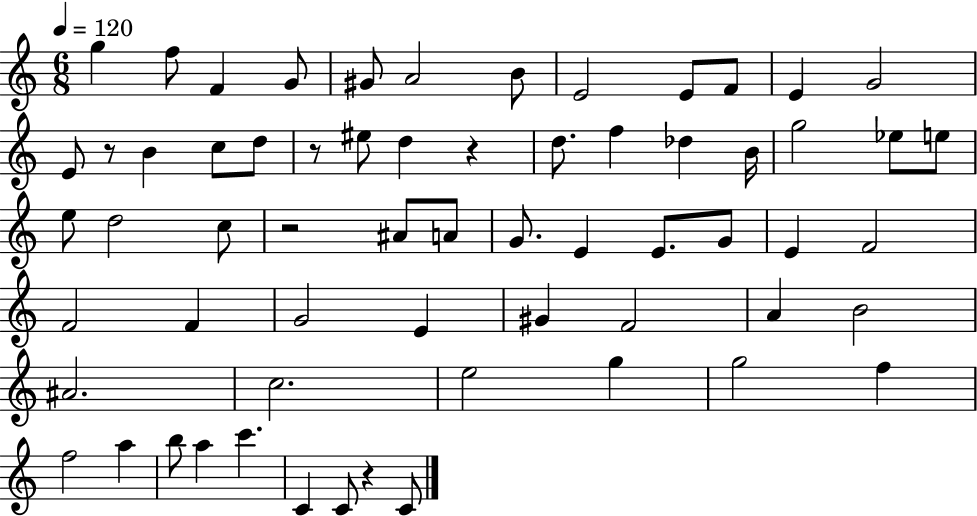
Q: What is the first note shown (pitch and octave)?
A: G5